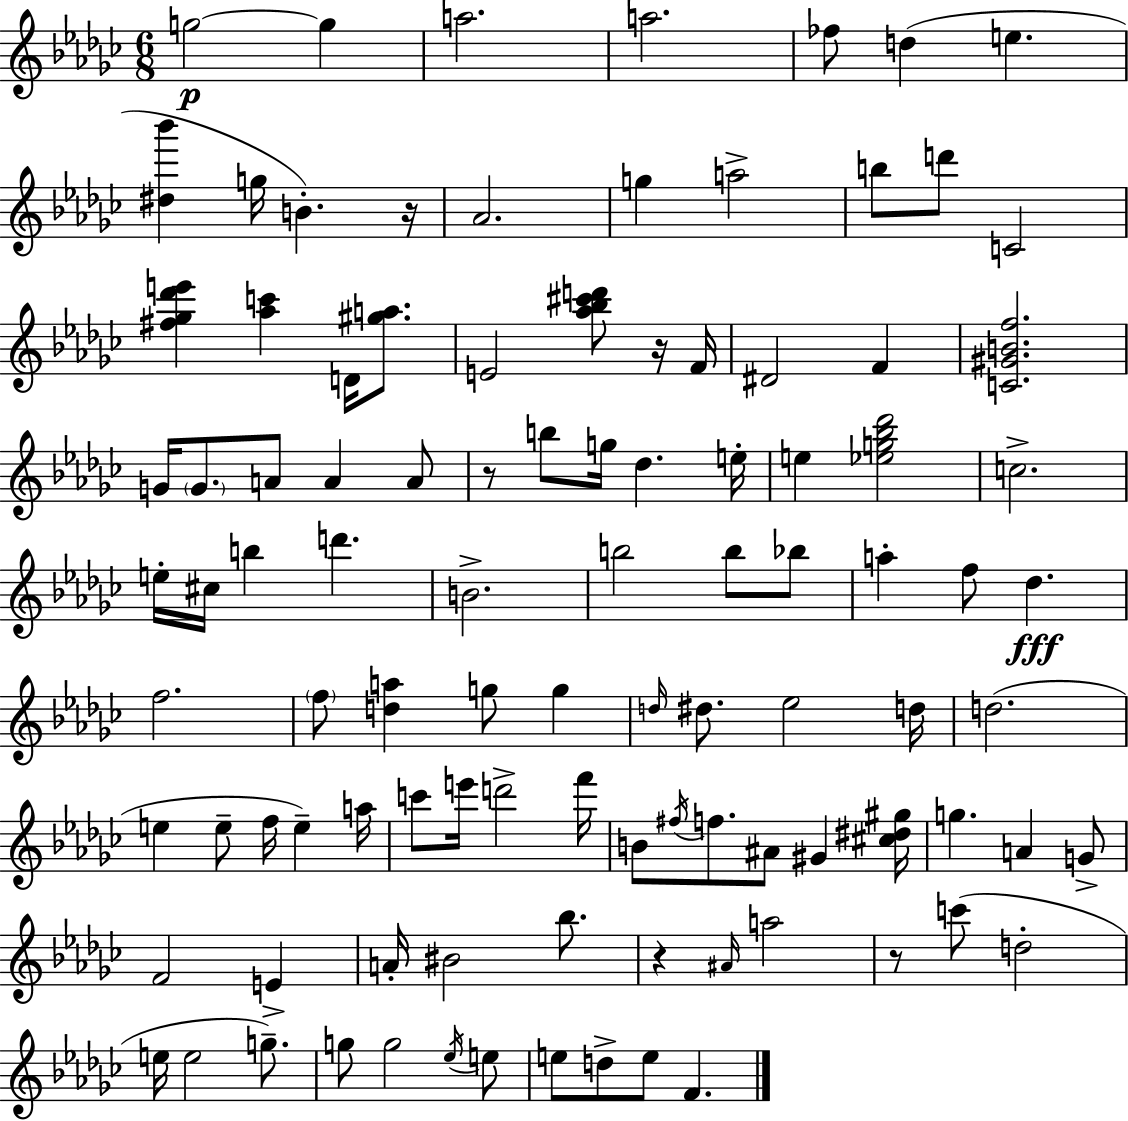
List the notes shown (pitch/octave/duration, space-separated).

G5/h G5/q A5/h. A5/h. Fb5/e D5/q E5/q. [D#5,Bb6]/q G5/s B4/q. R/s Ab4/h. G5/q A5/h B5/e D6/e C4/h [F#5,Gb5,Db6,E6]/q [Ab5,C6]/q D4/s [G#5,A5]/e. E4/h [Ab5,Bb5,C#6,D6]/e R/s F4/s D#4/h F4/q [C4,G#4,B4,F5]/h. G4/s G4/e. A4/e A4/q A4/e R/e B5/e G5/s Db5/q. E5/s E5/q [Eb5,G5,Bb5,Db6]/h C5/h. E5/s C#5/s B5/q D6/q. B4/h. B5/h B5/e Bb5/e A5/q F5/e Db5/q. F5/h. F5/e [D5,A5]/q G5/e G5/q {D5/s} D#5/e. Eb5/h D5/s D5/h. E5/q E5/e F5/s E5/q A5/s C6/e E6/s D6/h F6/s B4/e {F#5/s} F5/e. A#4/e G#4/q [C#5,D#5,G#5]/s G5/q. A4/q G4/e F4/h E4/q A4/s B#4/h Bb5/e. R/q {A#4/s} A5/h R/e C6/e D5/h E5/s E5/h G5/e. G5/e G5/h {Eb5/s} E5/e E5/e D5/e E5/e F4/q.